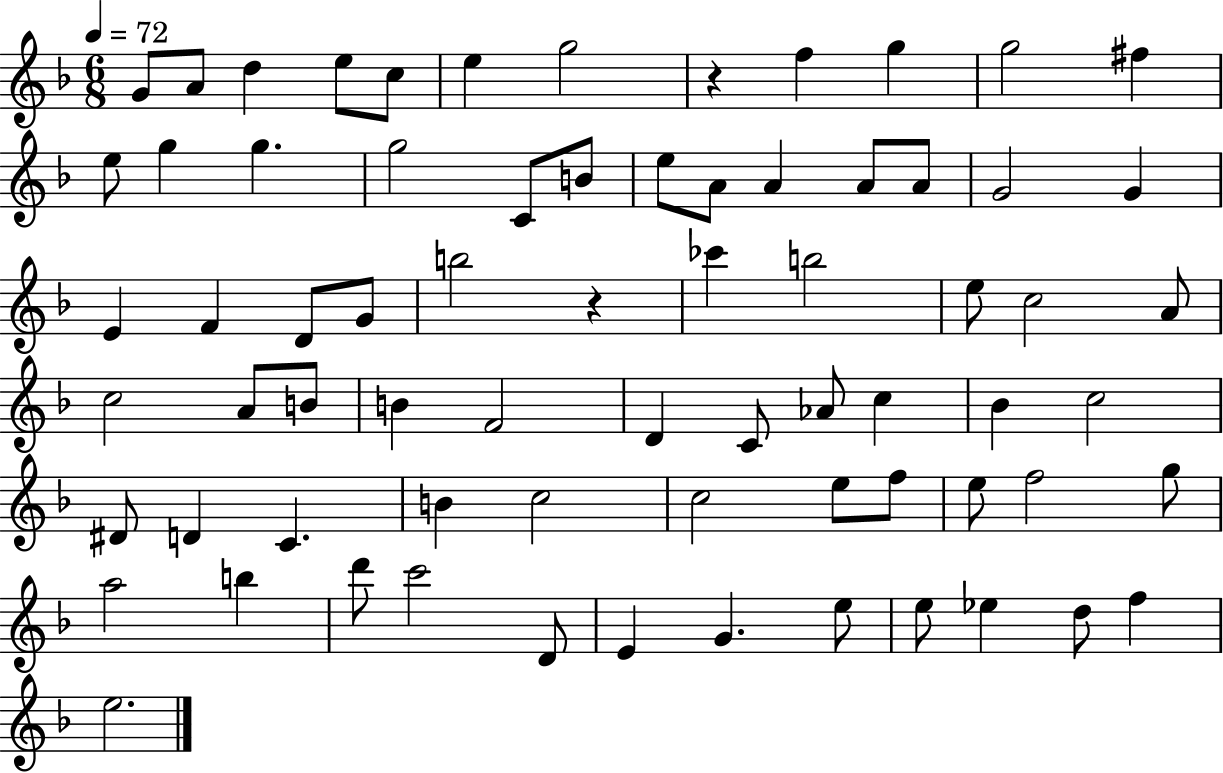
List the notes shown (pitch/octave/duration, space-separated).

G4/e A4/e D5/q E5/e C5/e E5/q G5/h R/q F5/q G5/q G5/h F#5/q E5/e G5/q G5/q. G5/h C4/e B4/e E5/e A4/e A4/q A4/e A4/e G4/h G4/q E4/q F4/q D4/e G4/e B5/h R/q Cb6/q B5/h E5/e C5/h A4/e C5/h A4/e B4/e B4/q F4/h D4/q C4/e Ab4/e C5/q Bb4/q C5/h D#4/e D4/q C4/q. B4/q C5/h C5/h E5/e F5/e E5/e F5/h G5/e A5/h B5/q D6/e C6/h D4/e E4/q G4/q. E5/e E5/e Eb5/q D5/e F5/q E5/h.